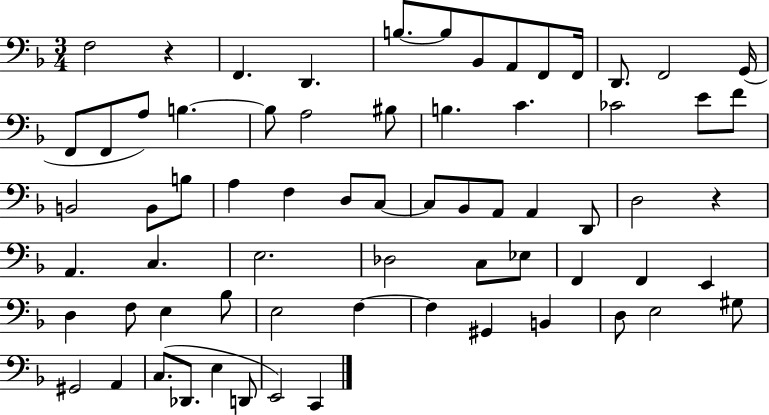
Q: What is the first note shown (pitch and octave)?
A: F3